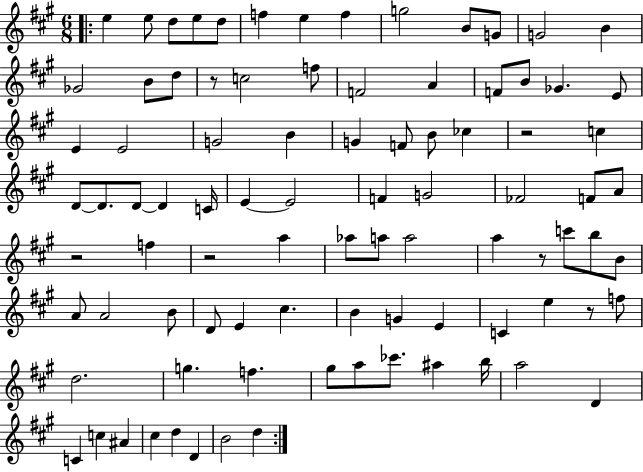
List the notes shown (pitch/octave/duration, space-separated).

E5/q E5/e D5/e E5/e D5/e F5/q E5/q F5/q G5/h B4/e G4/e G4/h B4/q Gb4/h B4/e D5/e R/e C5/h F5/e F4/h A4/q F4/e B4/e Gb4/q. E4/e E4/q E4/h G4/h B4/q G4/q F4/e B4/e Cb5/q R/h C5/q D4/e D4/e. D4/e D4/q C4/s E4/q E4/h F4/q G4/h Fb4/h F4/e A4/e R/h F5/q R/h A5/q Ab5/e A5/e A5/h A5/q R/e C6/e B5/e B4/e A4/e A4/h B4/e D4/e E4/q C#5/q. B4/q G4/q E4/q C4/q E5/q R/e F5/e D5/h. G5/q. F5/q. G#5/e A5/e Cb6/e. A#5/q B5/s A5/h D4/q C4/q C5/q A#4/q C#5/q D5/q D4/q B4/h D5/q